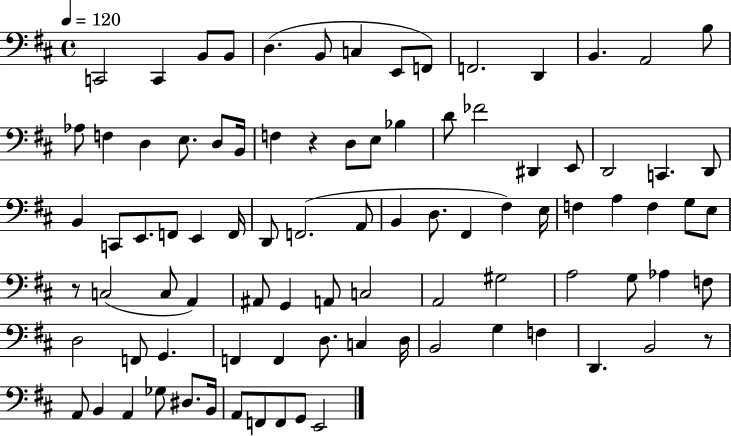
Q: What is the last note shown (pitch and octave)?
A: E2